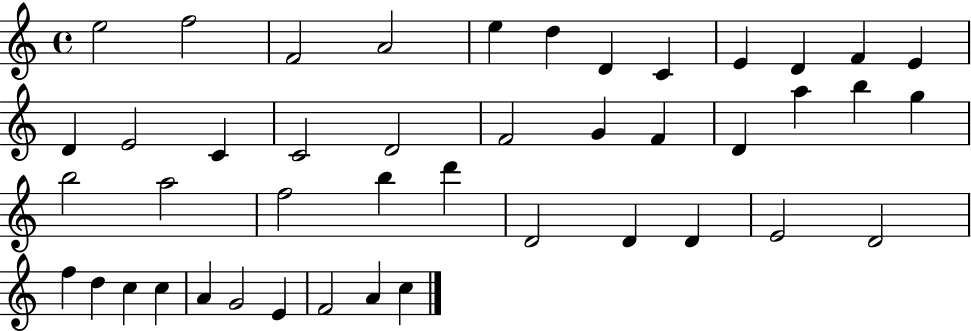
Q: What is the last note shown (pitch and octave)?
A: C5